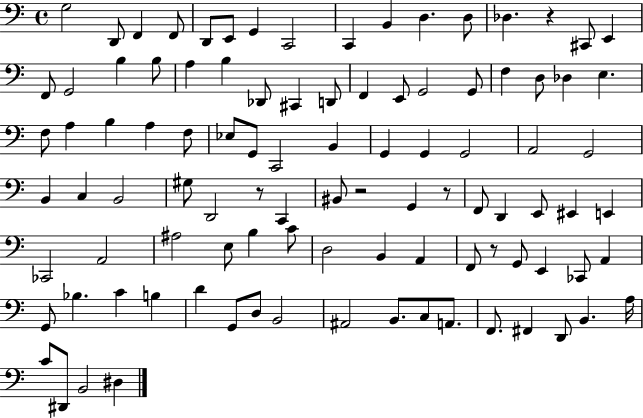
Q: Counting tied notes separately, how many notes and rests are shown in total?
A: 99